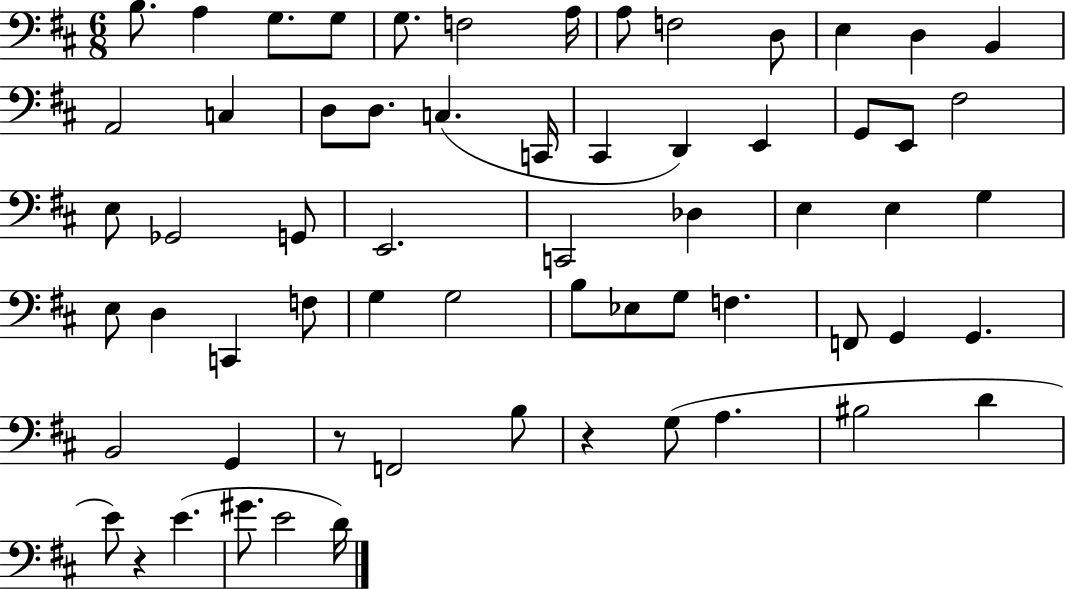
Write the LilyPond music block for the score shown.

{
  \clef bass
  \numericTimeSignature
  \time 6/8
  \key d \major
  b8. a4 g8. g8 | g8. f2 a16 | a8 f2 d8 | e4 d4 b,4 | \break a,2 c4 | d8 d8. c4.( c,16 | cis,4 d,4) e,4 | g,8 e,8 fis2 | \break e8 ges,2 g,8 | e,2. | c,2 des4 | e4 e4 g4 | \break e8 d4 c,4 f8 | g4 g2 | b8 ees8 g8 f4. | f,8 g,4 g,4. | \break b,2 g,4 | r8 f,2 b8 | r4 g8( a4. | bis2 d'4 | \break e'8) r4 e'4.( | gis'8. e'2 d'16) | \bar "|."
}